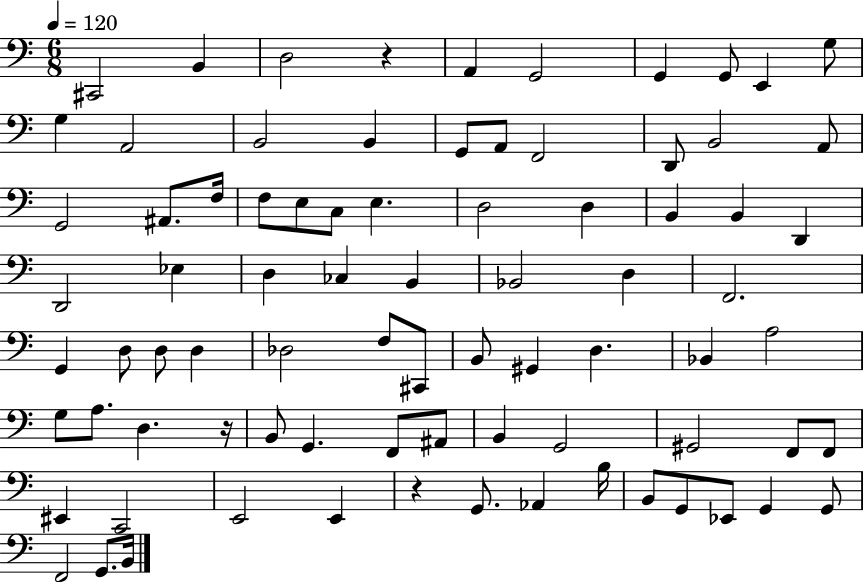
X:1
T:
M:6/8
L:1/8
Q:1/4=120
K:C clef=bass
^C,,4 B,,2 | D,4 z2 | A,,2 G,,4 | G,,2 G,, E,,2 G, |
G,2 A,,4 | B,,4 B,,2 | G,, A,, F,,4 | D,, B,,4 A,, |
G,,4 ^A,,3/2 F,/2 | F, E, C, E,3 | D,4 D,2 | B,,2 B,,2 D,,2 |
D,,4 _E,2 | D,2 _C,2 B,,2 | _B,,4 D,2 | F,,6 |
G,,2 D, D, D,2 | _D,4 F, ^C,, | B,, ^G,,2 D,3 | _B,,2 A,4 |
G, A,3/2 D,3 z/2 | B,, G,,3 F,, ^A,, | B,,2 G,,4 | ^G,,4 F,, F,, |
^E,,2 C,,4 | E,,4 E,,2 | z2 G,,3/2 _A,,2 B,/2 | B,, G,, _E,, G,,2 G,, |
F,,4 G,,3/2 B,,/2 |]